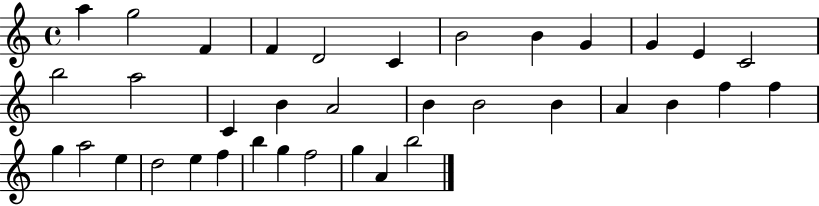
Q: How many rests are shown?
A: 0